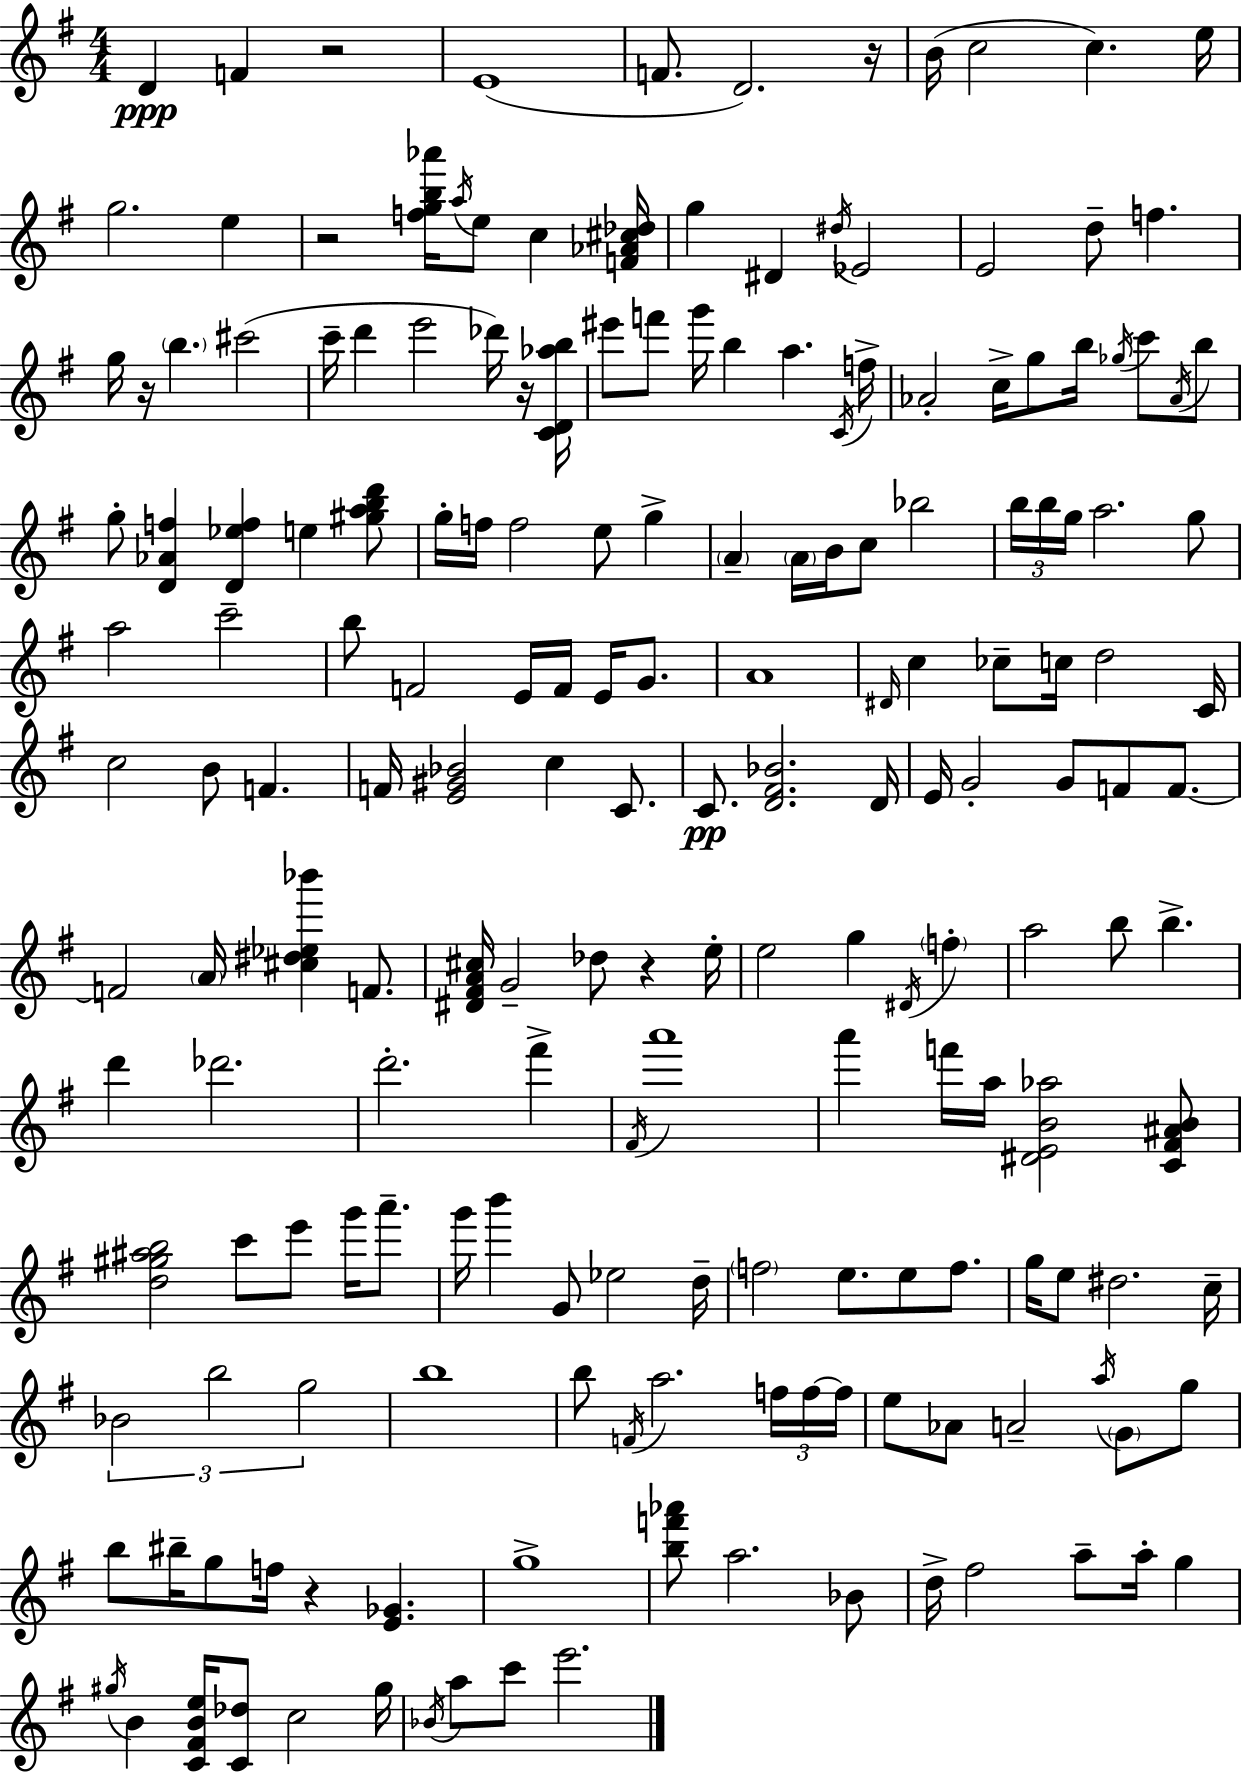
D4/q F4/q R/h E4/w F4/e. D4/h. R/s B4/s C5/h C5/q. E5/s G5/h. E5/q R/h [F5,G5,B5,Ab6]/s {A5/s} E5/e C5/q [F4,Ab4,C#5,Db5]/s G5/q D#4/q {D#5/s} Eb4/h E4/h D5/e F5/q. G5/s R/s B5/q. C#6/h C6/s D6/q E6/h Db6/s R/s [C4,D4,Ab5,B5]/s E#6/e F6/e G6/s B5/q A5/q. {C4/s} F5/s Ab4/h C5/s G5/e B5/s {Gb5/s} C6/e {Ab4/s} B5/e G5/e [D4,Ab4,F5]/q [D4,Eb5,F5]/q E5/q [G#5,A5,B5,D6]/e G5/s F5/s F5/h E5/e G5/q A4/q A4/s B4/s C5/e Bb5/h 3(B5/s B5/s G5/s) A5/h. G5/e A5/h C6/h B5/e F4/h E4/s F4/s E4/s G4/e. A4/w {D#4/s} C5/q Cb5/e C5/s D5/h C4/s C5/h B4/e F4/q. F4/s [E4,G#4,Bb4]/h C5/q C4/e. C4/e. [D4,F#4,Bb4]/h. D4/s E4/s G4/h G4/e F4/e F4/e. F4/h A4/s [C#5,D#5,Eb5,Bb6]/q F4/e. [D#4,F#4,A4,C#5]/s G4/h Db5/e R/q E5/s E5/h G5/q {D#4/s} F5/q A5/h B5/e B5/q. D6/q Db6/h. D6/h. F#6/q {F#4/s} A6/w A6/q F6/s A5/s [D#4,E4,B4,Ab5]/h [C4,F#4,A#4,B4]/e [D5,G#5,A#5,B5]/h C6/e E6/e G6/s A6/e. G6/s B6/q G4/e Eb5/h D5/s F5/h E5/e. E5/e F5/e. G5/s E5/e D#5/h. C5/s 3(Bb4/h B5/h G5/h) B5/w B5/e {F4/s} A5/h. 3(F5/s F5/s F5/s) E5/e Ab4/e A4/h {A5/s} G4/e G5/e B5/e B#5/s G5/e F5/s R/q [E4,Gb4]/q. G5/w [B5,F6,Ab6]/e A5/h. Bb4/e D5/s F#5/h A5/e A5/s G5/q {G#5/s} B4/q [C4,F#4,B4,E5]/s [C4,Db5]/e C5/h G#5/s {Bb4/s} A5/e C6/e E6/h.